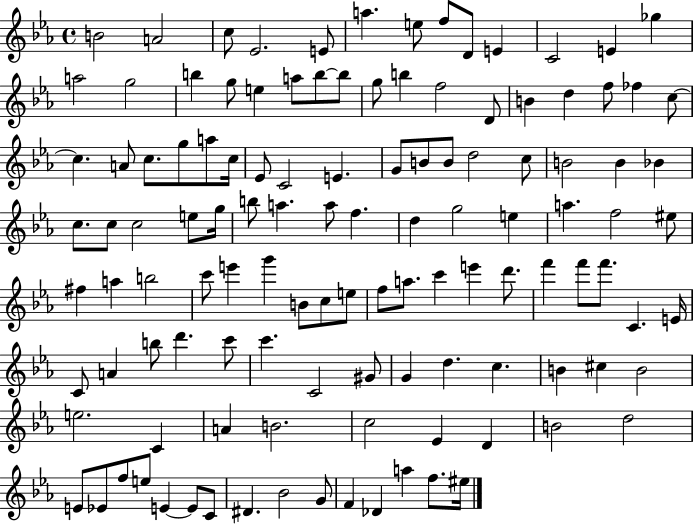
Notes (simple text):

B4/h A4/h C5/e Eb4/h. E4/e A5/q. E5/e F5/e D4/e E4/q C4/h E4/q Gb5/q A5/h G5/h B5/q G5/e E5/q A5/e B5/e B5/e G5/e B5/q F5/h D4/e B4/q D5/q F5/e Fb5/q C5/e C5/q. A4/e C5/e. G5/e A5/e C5/s Eb4/e C4/h E4/q. G4/e B4/e B4/e D5/h C5/e B4/h B4/q Bb4/q C5/e. C5/e C5/h E5/e G5/s B5/e A5/q. A5/e F5/q. D5/q G5/h E5/q A5/q. F5/h E#5/e F#5/q A5/q B5/h C6/e E6/q G6/q B4/e C5/e E5/e F5/e A5/e. C6/q E6/q D6/e. F6/q F6/e F6/e. C4/q. E4/s C4/e A4/q B5/e D6/q. C6/e C6/q. C4/h G#4/e G4/q D5/q. C5/q. B4/q C#5/q B4/h E5/h. C4/q A4/q B4/h. C5/h Eb4/q D4/q B4/h D5/h E4/e Eb4/e F5/e E5/e E4/q E4/e C4/e D#4/q. Bb4/h G4/e F4/q Db4/q A5/q F5/e. E#5/s